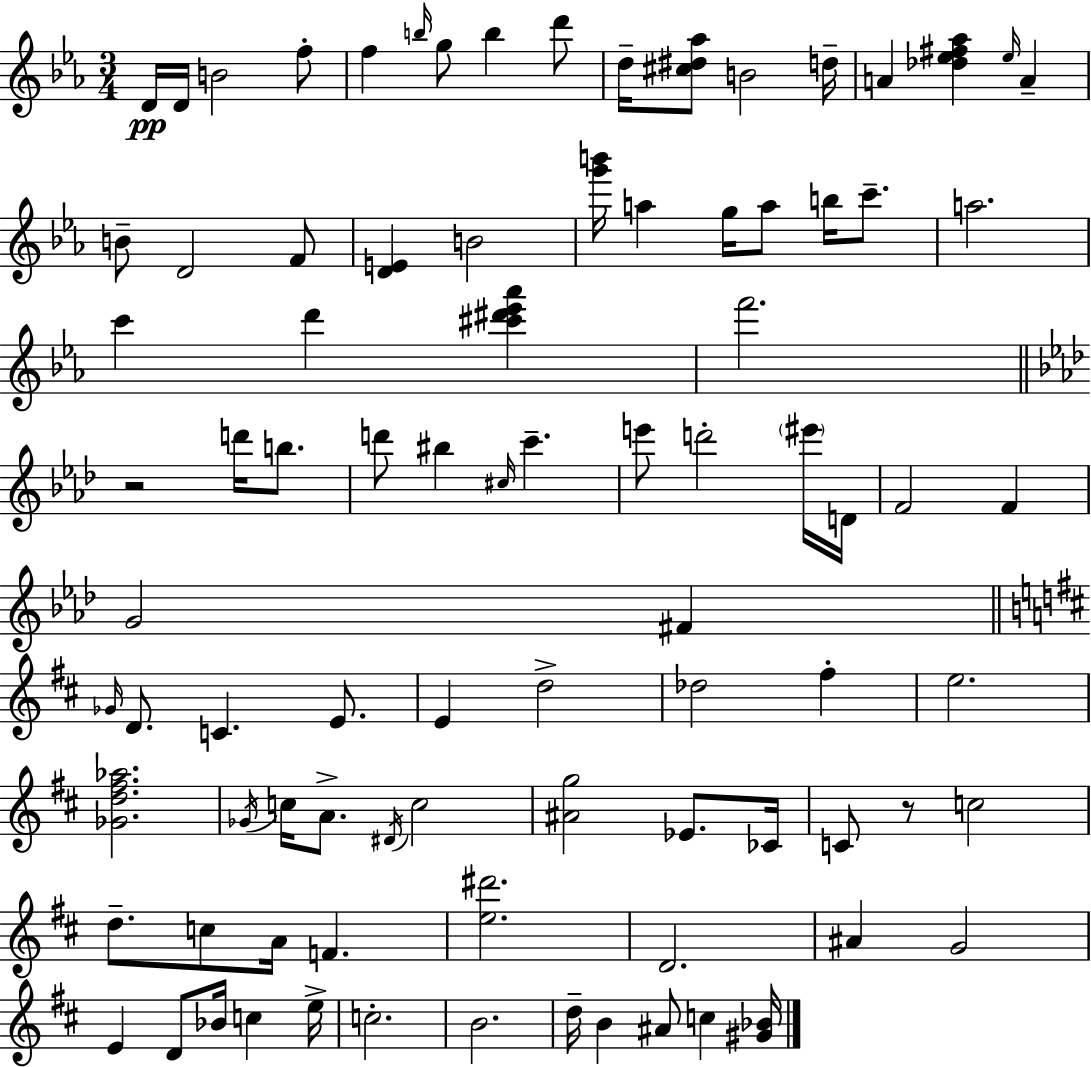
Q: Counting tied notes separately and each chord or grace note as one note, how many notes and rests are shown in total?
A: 89